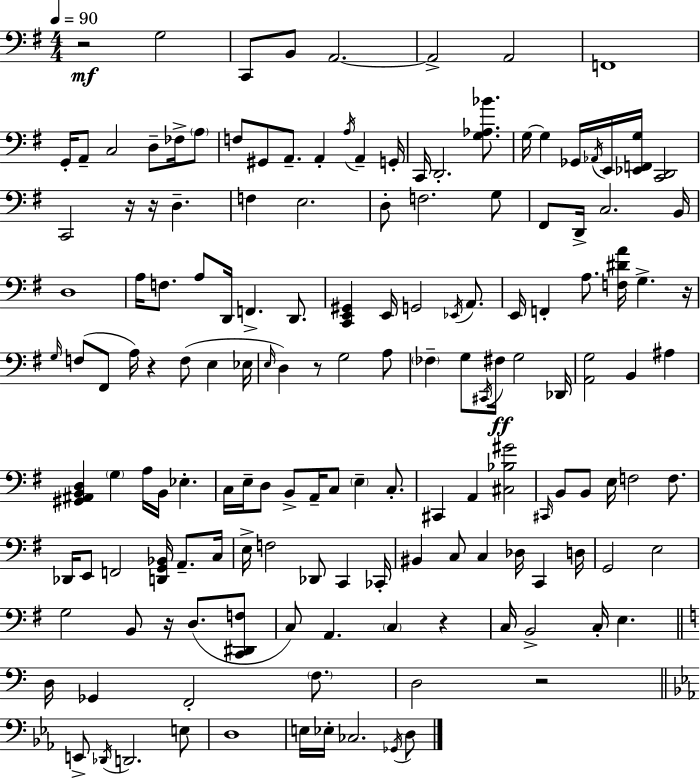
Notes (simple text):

R/h G3/h C2/e B2/e A2/h. A2/h A2/h F2/w G2/s A2/e C3/h D3/e Fb3/s A3/e F3/e G#2/e A2/e. A2/q {A3/s} A2/q G2/s C2/s D2/h. [G3,Ab3,Bb4]/e. G3/s G3/q Gb2/s {Ab2/s} E2/s [Eb2,F2,G3]/s [C2,D2]/h C2/h R/s R/s D3/q. F3/q E3/h. D3/e F3/h. G3/e F#2/e D2/s C3/h. B2/s D3/w A3/s F3/e. A3/e D2/s F2/q. D2/e. [C2,E2,G#2]/q E2/s G2/h {Eb2/s} A2/e. E2/s F2/q A3/e. [F3,D#4,A4]/s G3/q. R/s {G3/s} F3/e F#2/e A3/s R/q F3/e E3/q Eb3/s {E3/s} D3/q R/e G3/h A3/e Fb3/q G3/e {C#2/s} F#3/s G3/h Db2/s [A2,G3]/h B2/q A#3/q [G#2,A#2,B2,D3]/q G3/q A3/s B2/s Eb3/q. C3/s E3/s D3/e B2/e A2/s C3/e E3/q C3/e. C#2/q A2/q [C#3,Bb3,G#4]/h {C#2/s} B2/e B2/e E3/s F3/h F3/e. Db2/s E2/e F2/h [D2,G2,Bb2]/s A2/e. C3/s E3/s F3/h Db2/e C2/q Cb2/s B#2/q C3/e C3/q Db3/s C2/q D3/s G2/h E3/h G3/h B2/e R/s D3/e. [C2,D#2,F3]/e C3/e A2/q. C3/q R/q C3/s B2/h C3/s E3/q. D3/s Gb2/q F2/h F3/e. D3/h R/h E2/e {Db2/s} D2/h. E3/e D3/w E3/s Eb3/s Cb3/h. {Gb2/s} D3/e